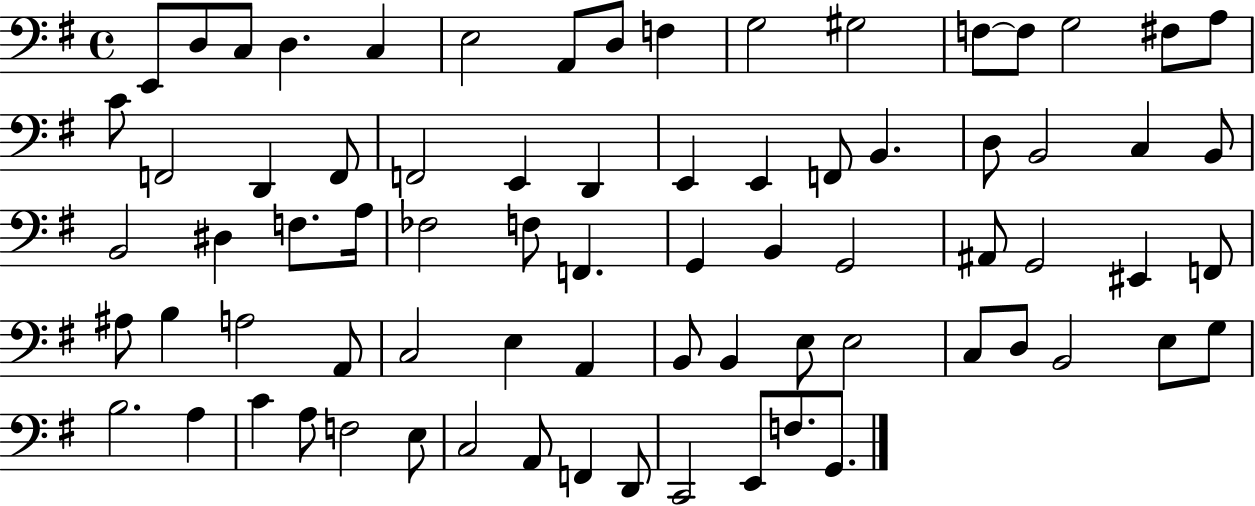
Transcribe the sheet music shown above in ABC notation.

X:1
T:
M:C
L:1/8
K:G clef=bass
E,, D, C, D,3 C,2 | E,4 A,, D, =F,2 | G,4 ^G,4 | =F,- =F, G,4 ^F, A, |
C =F,,4 D,,2 =F,, | =F,,4 E,,2 D,,2 | E,,2 E,,2 =F,, B,,3 | D, B,,4 C,2 B,, |
B,,4 ^D,2 =F,3/2 A,/2 | _F,4 =F, =F,,3 | G,,2 B,,2 G,,4 | ^A,, G,,4 ^E,,2 =F,, |
^A, B,2 =A,4 =A,, | C,4 E,2 A,,2 | B,, B,,2 E, E,4 | C, D, B,,4 E, G, |
B,6 A,2 | C2 A, =F,4 E, | C,4 A,, =F,,2 D,, | C,,4 E,, =F,3/2 G,,3/2 |]